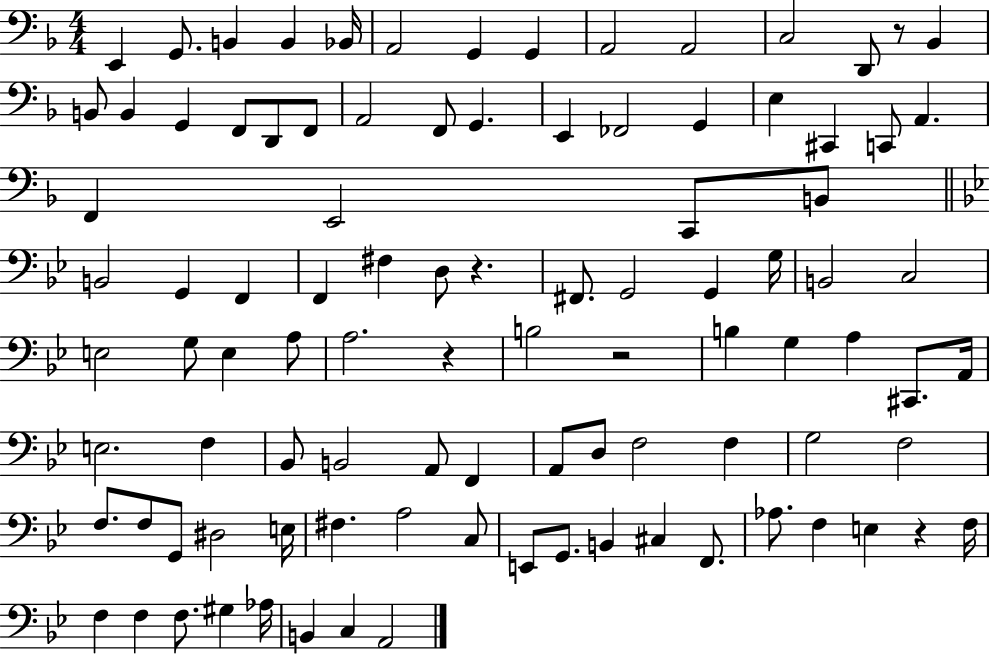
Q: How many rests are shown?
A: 5